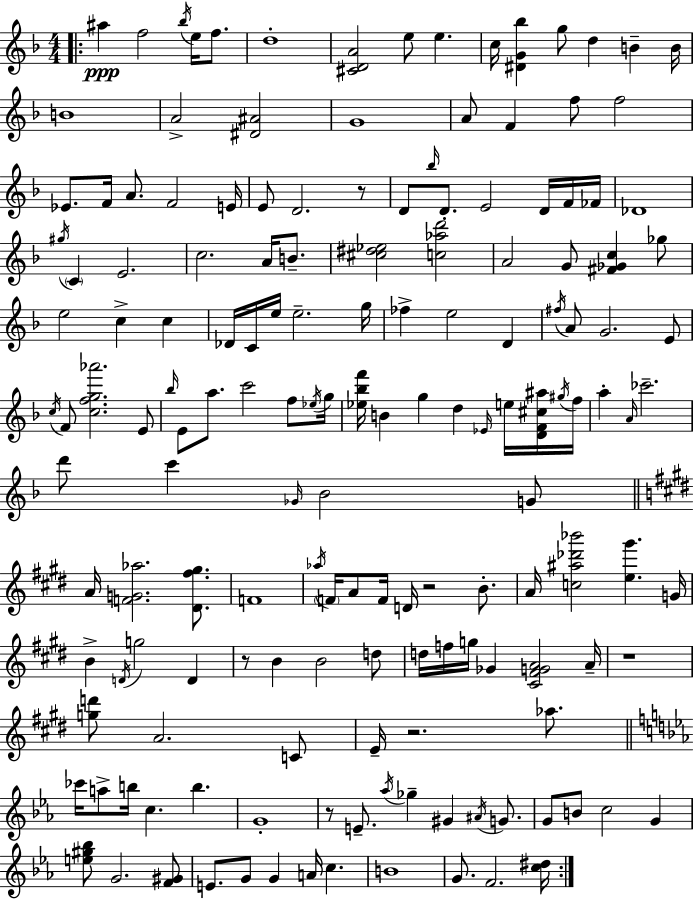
A#5/q F5/h {Bb5/s} E5/s F5/e. D5/w [C#4,D4,A4]/h E5/e E5/q. C5/s [D#4,G4,Bb5]/q G5/e D5/q B4/q B4/s B4/w A4/h [D#4,A#4]/h G4/w A4/e F4/q F5/e F5/h Eb4/e. F4/s A4/e. F4/h E4/s E4/e D4/h. R/e D4/e {Bb5/s} D4/e. E4/h D4/s F4/s Fb4/s Db4/w {G#5/s} C4/q E4/h. C5/h. A4/s B4/e. [C#5,D#5,Eb5]/h [C5,Ab5,D6]/h A4/h G4/e [F#4,Gb4,C5]/q Gb5/e E5/h C5/q C5/q Db4/s C4/s E5/s E5/h. G5/s Fb5/q E5/h D4/q {F#5/s} A4/e G4/h. E4/e {C5/s} F4/e [C5,F5,G5,Ab6]/h. E4/e {Bb5/s} E4/e A5/e. C6/h F5/e {Eb5/s} G5/s [Eb5,Bb5,F6]/s B4/q G5/q D5/q {Eb4/s} E5/s [D4,F4,C#5,A#5]/s {G#5/s} F5/s A5/q {A4/s} Cb6/h. D6/e C6/q {Gb4/s} Bb4/h G4/e A4/s [F4,G4,Ab5]/h. [D#4,F#5,G#5]/e. F4/w {Ab5/s} F4/s A4/e F4/s D4/s R/h B4/e. A4/s [C5,A#5,Db6,Bb6]/h [E5,G#6]/q. G4/s B4/q {D4/s} G5/h D4/q R/e B4/q B4/h D5/e D5/s F5/s G5/s Gb4/q [C#4,F#4,G4,A4]/h A4/s R/w [G5,D6]/e A4/h. C4/e E4/s R/h. Ab5/e. Cb6/s A5/e B5/s C5/q. B5/q. G4/w R/e E4/e. {Ab5/s} Gb5/q G#4/q {A#4/s} G4/e. G4/e B4/e C5/h G4/q [E5,G#5,Bb5]/e G4/h. [F4,G#4]/e E4/e. G4/e G4/q A4/s C5/q. B4/w G4/e. F4/h. [C5,D#5]/s